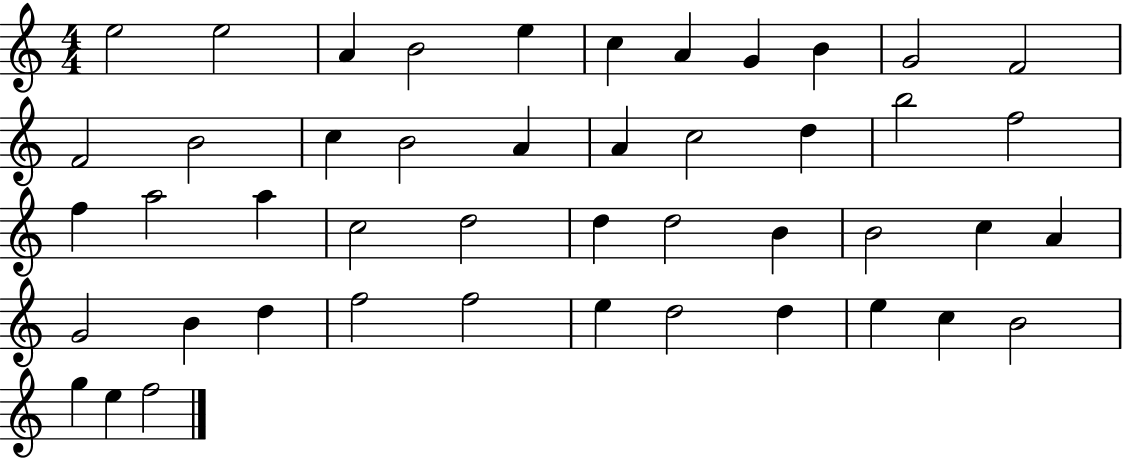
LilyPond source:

{
  \clef treble
  \numericTimeSignature
  \time 4/4
  \key c \major
  e''2 e''2 | a'4 b'2 e''4 | c''4 a'4 g'4 b'4 | g'2 f'2 | \break f'2 b'2 | c''4 b'2 a'4 | a'4 c''2 d''4 | b''2 f''2 | \break f''4 a''2 a''4 | c''2 d''2 | d''4 d''2 b'4 | b'2 c''4 a'4 | \break g'2 b'4 d''4 | f''2 f''2 | e''4 d''2 d''4 | e''4 c''4 b'2 | \break g''4 e''4 f''2 | \bar "|."
}